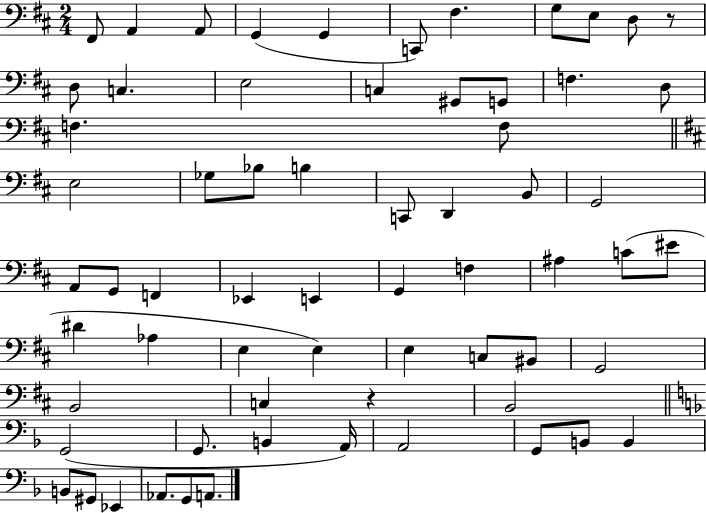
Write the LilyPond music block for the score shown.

{
  \clef bass
  \numericTimeSignature
  \time 2/4
  \key d \major
  fis,8 a,4 a,8 | g,4( g,4 | c,8) fis4. | g8 e8 d8 r8 | \break d8 c4. | e2 | c4 gis,8 g,8 | f4. d8 | \break f4. f8 | \bar "||" \break \key d \major e2 | ges8 bes8 b4 | c,8 d,4 b,8 | g,2 | \break a,8 g,8 f,4 | ees,4 e,4 | g,4 f4 | ais4 c'8( eis'8 | \break dis'4 aes4 | e4 e4) | e4 c8 bis,8 | g,2 | \break b,2 | c4 r4 | b,2 | \bar "||" \break \key f \major g,2( | g,8. b,4 a,16) | a,2 | g,8 b,8 b,4 | \break b,8 gis,8 ees,4 | aes,8. g,8 a,8. | \bar "|."
}